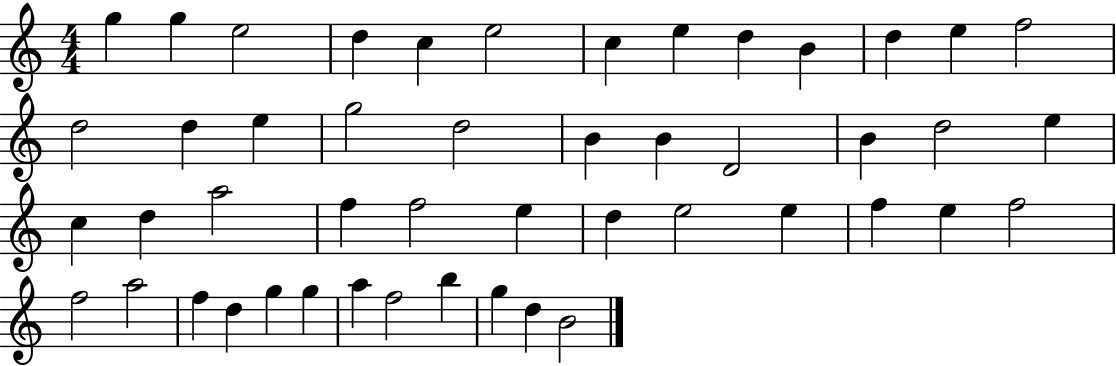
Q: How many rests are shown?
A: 0